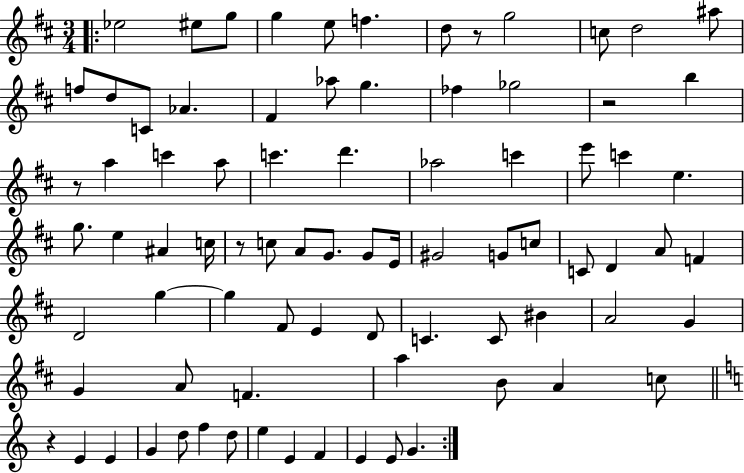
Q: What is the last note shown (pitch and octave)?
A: G4